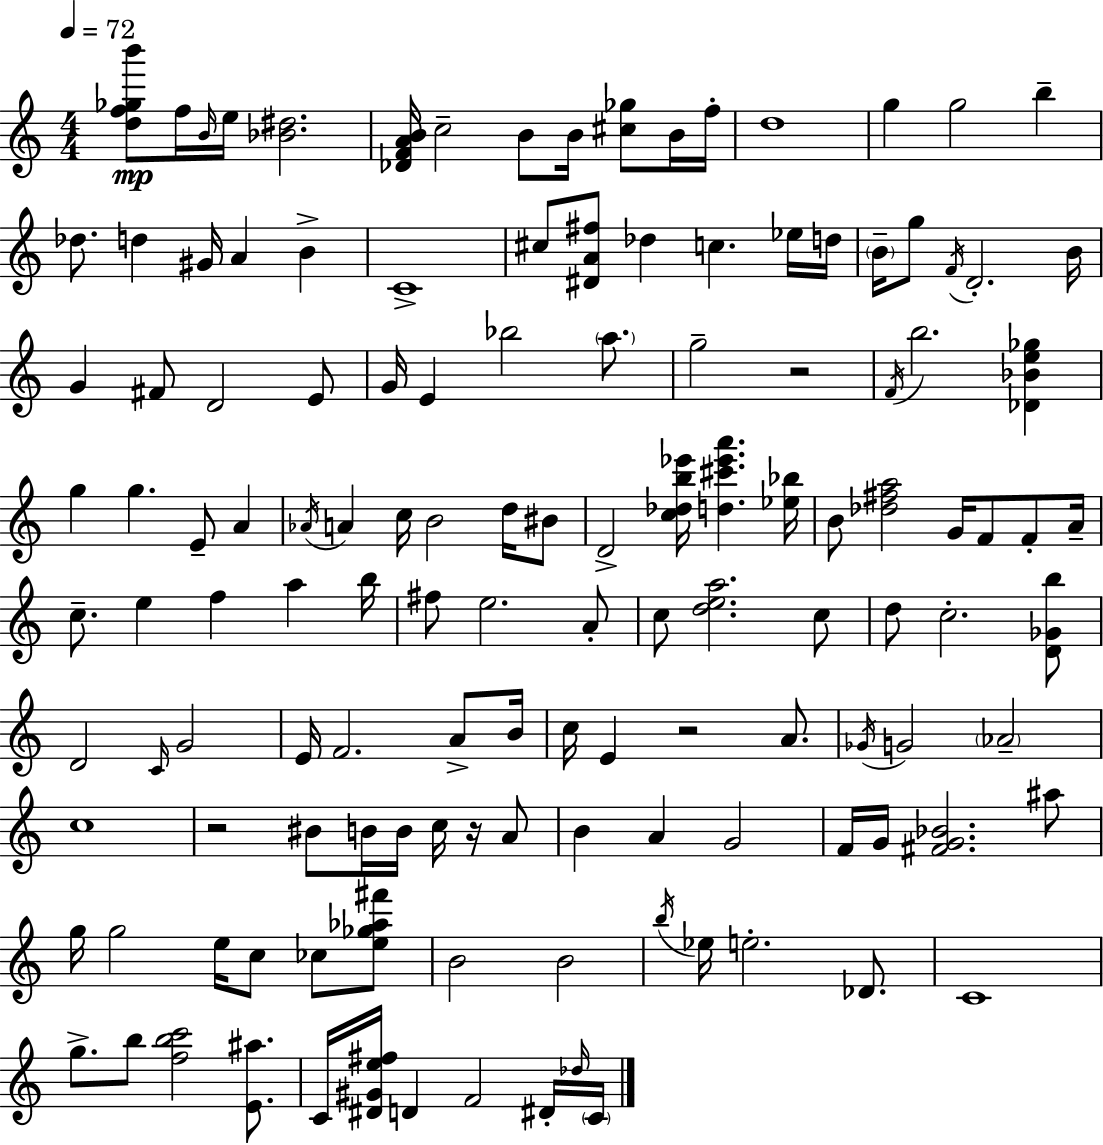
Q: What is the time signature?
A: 4/4